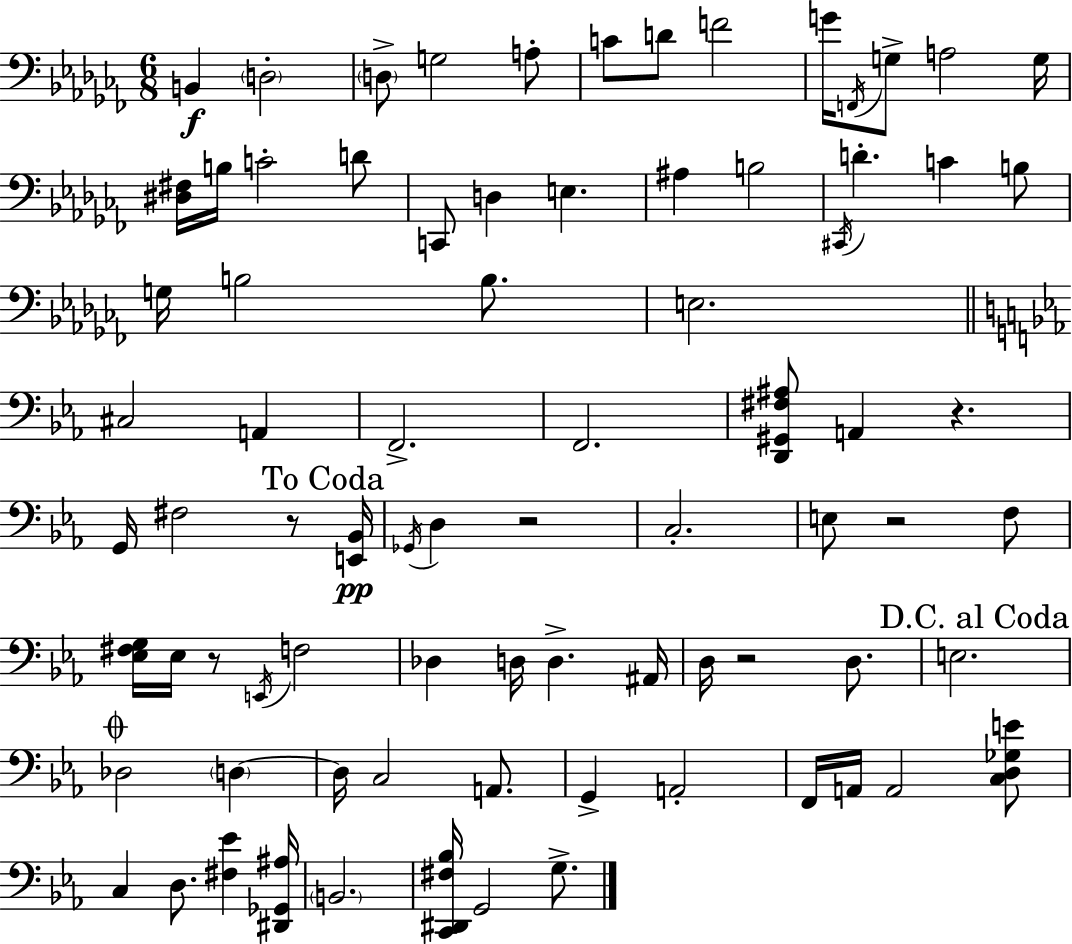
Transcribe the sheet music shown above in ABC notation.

X:1
T:
M:6/8
L:1/8
K:Abm clef=bass
!f!=B,,2 .=D,4 | !accent!=D, =G,4 .=A, | =C =D =F4 | =G/2 {/=F,,/2} !accent!=G, =A,4 =G,/2 |
[^D,^F,]/2 =B,/2 .=C4 =D | =C,, =D,2 =E,3 | ^A,2 =B,4 | {/^C,,/2} .=D3 =C2 =B, |
=G,/2 =B,4 =B,3/2 | =E,6 ||
K:Eb clef=bass
^C,4 =A,,2 | !accent!F,,6 | F,,6 | [D,,^G,,^F,^A,] =A,,2 z3 |
G,,/2 ^F,4 z !pp![=E,,B,,]/2 "^To Coda"| {/_G,,/2} D,2 z4 | .C,6 | =E, z4 F, |
[E,^F,G,]/2 E,/2 z {/=E,,/2} =F,4 | _D,2 =D,/2 !accent!=D,3 ^A,,/2 | D,/2 z4 D,3/2 | =E,6 "^D.C. al Coda"|
!coda!_D,4 =D,2- | D,/2 C,4 =A,,3/2 | !accent!G,,2 .=A,,4 | F,,/2 =A,,/2 =A,,4 [C,D,_G,=E] |
C,2 D,3/2 [^F,E]2 [^D,,_G,,^A,]/2 | =B,,6 | [C,,^D,,^F,B,]/2 G,,4 !accent!G,3/2 |]